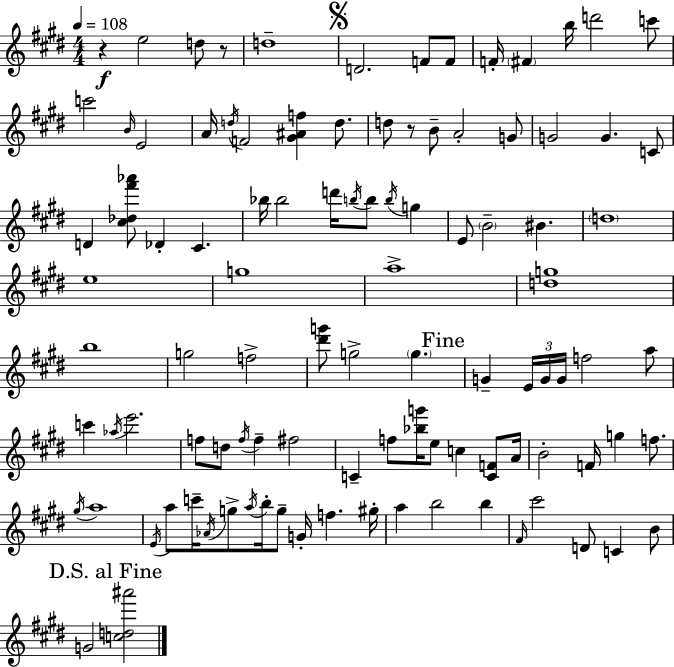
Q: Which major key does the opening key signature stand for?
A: E major